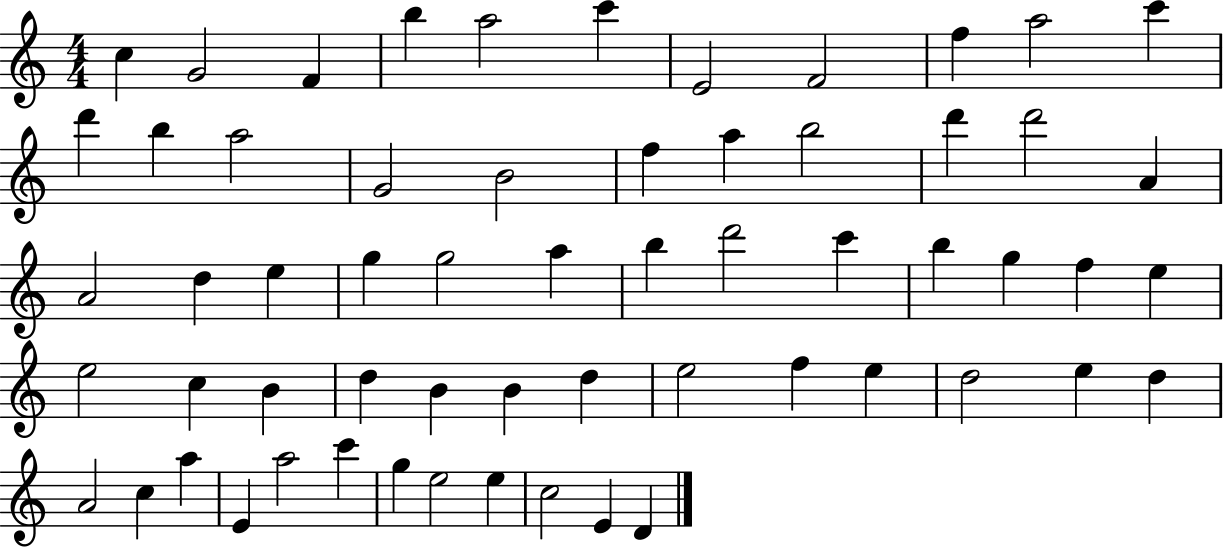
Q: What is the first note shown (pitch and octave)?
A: C5